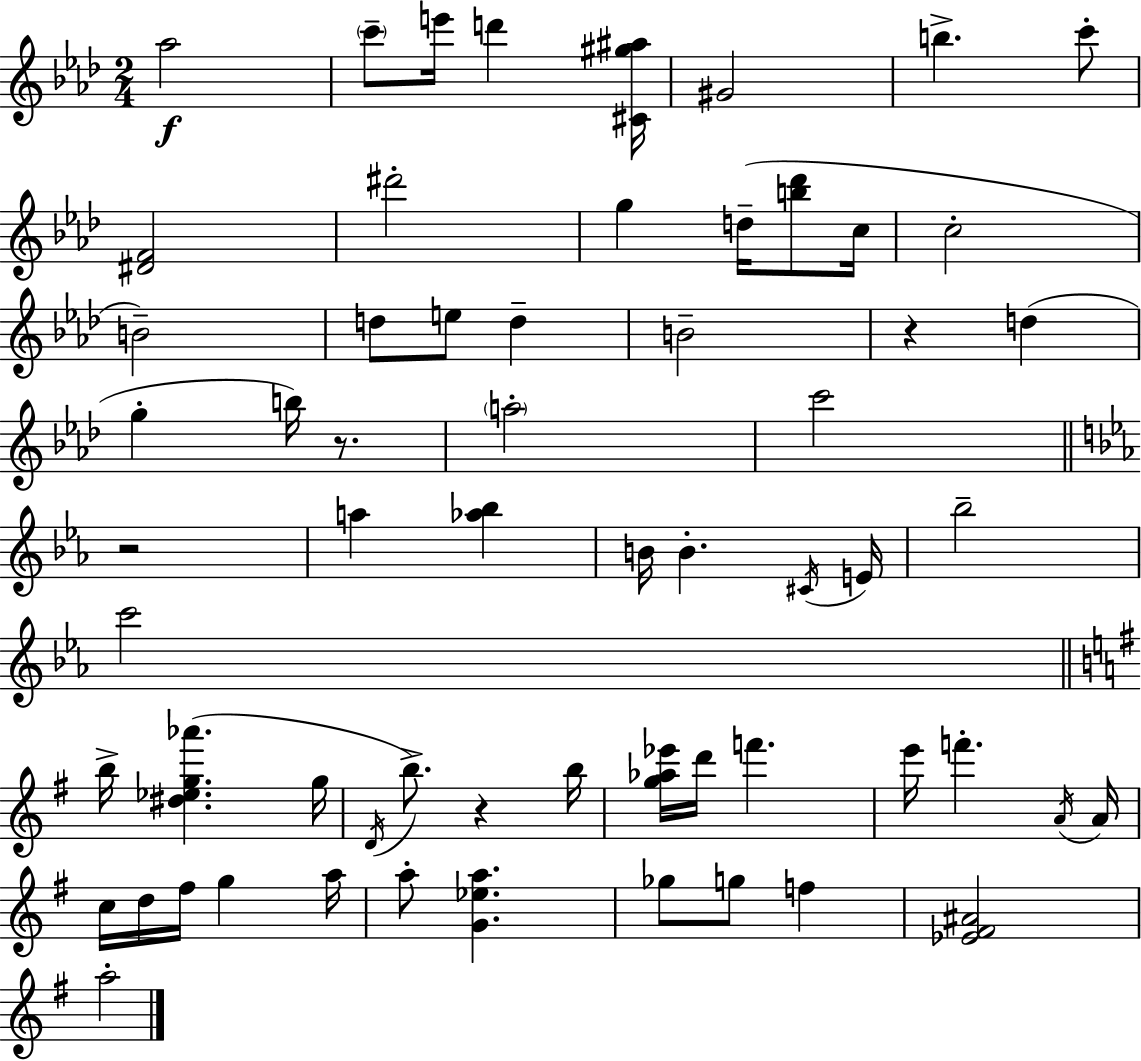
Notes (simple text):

Ab5/h C6/e E6/s D6/q [C#4,G#5,A#5]/s G#4/h B5/q. C6/e [D#4,F4]/h D#6/h G5/q D5/s [B5,Db6]/e C5/s C5/h B4/h D5/e E5/e D5/q B4/h R/q D5/q G5/q B5/s R/e. A5/h C6/h R/h A5/q [Ab5,Bb5]/q B4/s B4/q. {C#4/s} E4/s Bb5/h C6/h B5/s [D#5,Eb5,G5,Ab6]/q. G5/s {D4/s} B5/e. R/q B5/s [G5,Ab5,Eb6]/s D6/s F6/q. E6/s F6/q. {A4/s} A4/s C5/s D5/s F#5/s G5/q A5/s A5/e [G4,Eb5,A5]/q. Gb5/e G5/e F5/q [Eb4,F#4,A#4]/h A5/h